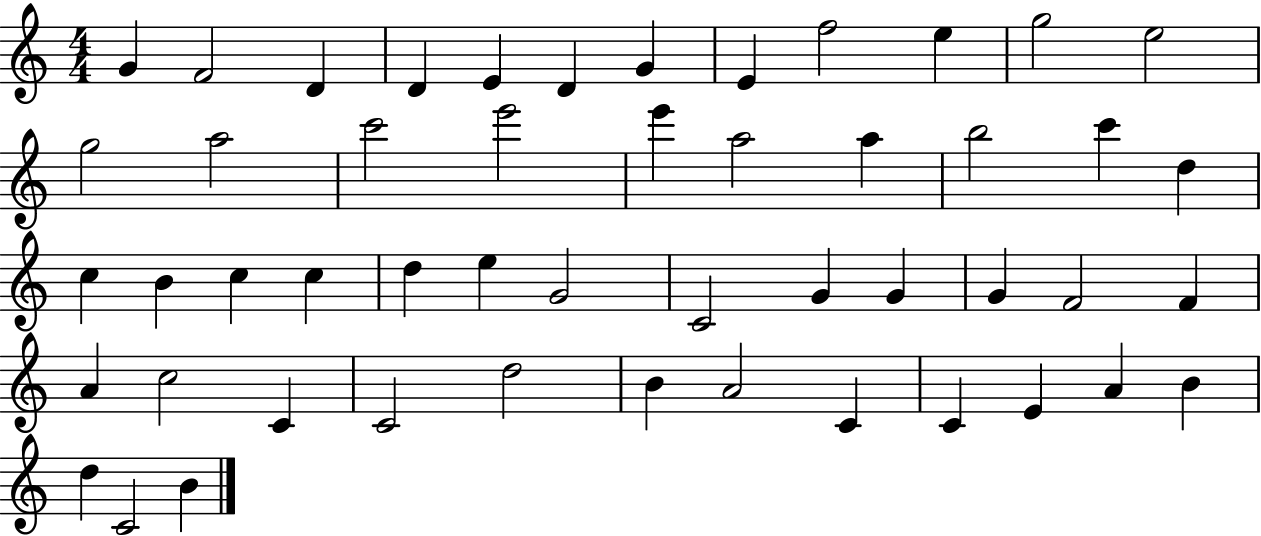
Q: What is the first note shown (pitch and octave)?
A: G4